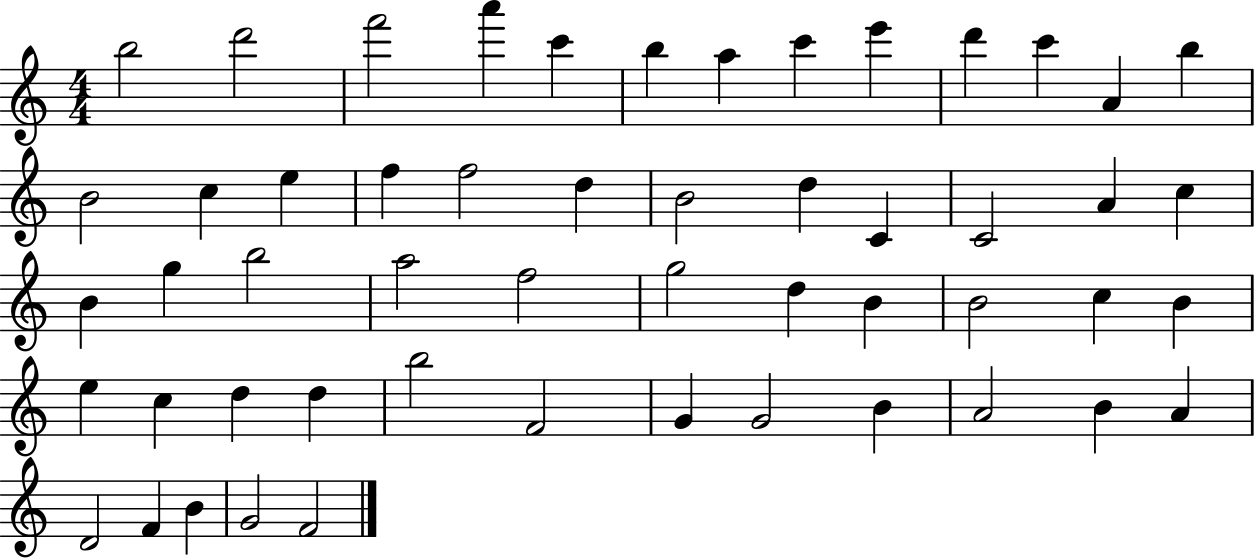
X:1
T:
M:4/4
L:1/8
K:C
b4 d'4 | f'4 a'2 c'2 | b2 a2 c'2 e'2 | d'2 c'2 A2 b2 |
B4 c2 e2 | f2 f4 d2 | B4 d2 C2 | C4 A2 c2 |
B2 g2 b4 | a4 f4 | g4 d2 B2 | B4 c2 B2 |
e2 c2 d2 d2 | b4 F4 | G2 G4 B2 | A4 B2 A2 |
D4 F2 B2 | G4 F4 |]